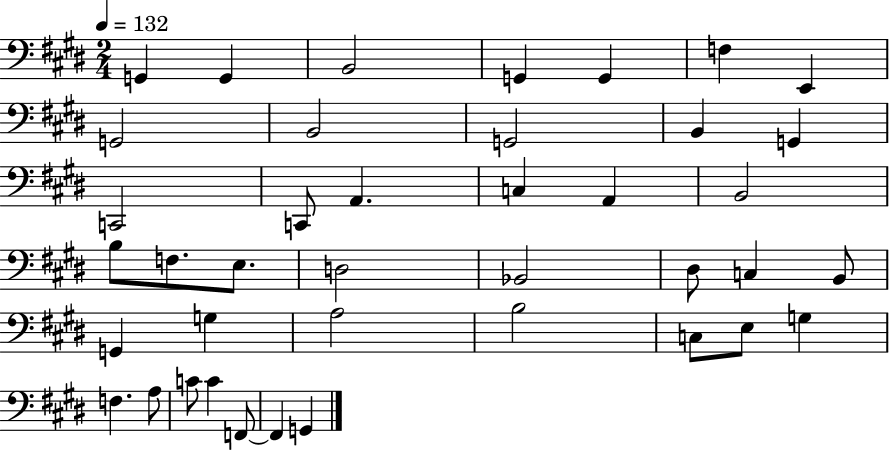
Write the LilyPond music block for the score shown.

{
  \clef bass
  \numericTimeSignature
  \time 2/4
  \key e \major
  \tempo 4 = 132
  g,4 g,4 | b,2 | g,4 g,4 | f4 e,4 | \break g,2 | b,2 | g,2 | b,4 g,4 | \break c,2 | c,8 a,4. | c4 a,4 | b,2 | \break b8 f8. e8. | d2 | bes,2 | dis8 c4 b,8 | \break g,4 g4 | a2 | b2 | c8 e8 g4 | \break f4. a8 | c'8 c'4 f,8~ | f,4 g,4 | \bar "|."
}